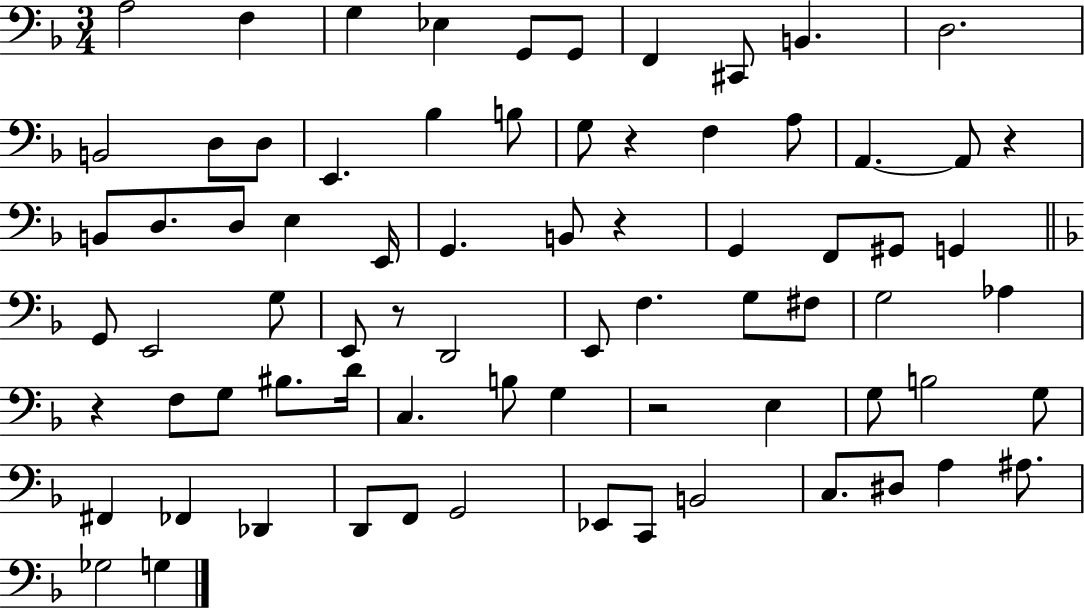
X:1
T:
M:3/4
L:1/8
K:F clef=bass
A,4 F,2 | G,2 _E,2 G,, G,, | F,,2 ^C,, =B,,3 | D,6 |
=B,,4 D, D, | E,,3 B,2 =B, | G, z2 F,2 A, | A,,3- A,, z2 |
=B,, D,3/2 D, E,2 E,,/2 | G,,3 =B,, z2 | G,,2 F,, ^G,, =G,,2 ||
K:F clef=bass
G,, E,,4 G, | E,, z D,,4 | E,, F,3 G, ^F, | G,4 _A,2 |
z2 F, G, ^B,3/2 D/2 | C,3 =B, G,2 | z4 E,2 | G, =B,4 G, |
^F,,2 _F,,2 _D,,2 | D,, F,, G,,4 | _E,, C,, =B,,4 | C,3/2 ^D, A,2 ^A,3/2 |
_G,4 =G,2 |]